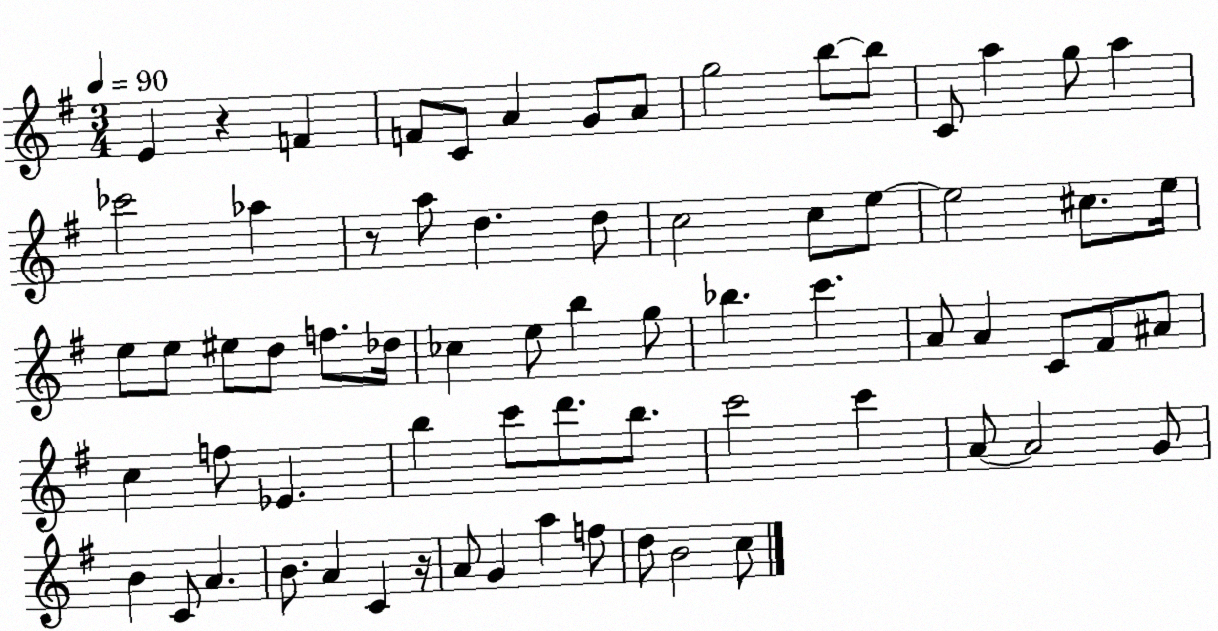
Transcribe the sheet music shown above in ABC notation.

X:1
T:
M:3/4
L:1/8
Q:1/4=90
K:G
E2 z2 =F2 | =F C A2 G A | g4 b- b | C a2 g a2 |
_c'4 _a2 | z a d3 d | c4 c e- | e4 ^c3/2 e/2 |
e e ^e d =f3/2 _d/2 | _c2 e b2 g | _b3 c'3 | A A2 C F ^A |
c2 =f _E3 | b2 c' d'3/2 b3/2 | c'4 c'2 | A- A4 G |
B2 C A3 | B3/2 A2 C2 z/2 | A G2 a2 =f | d B4 c |]